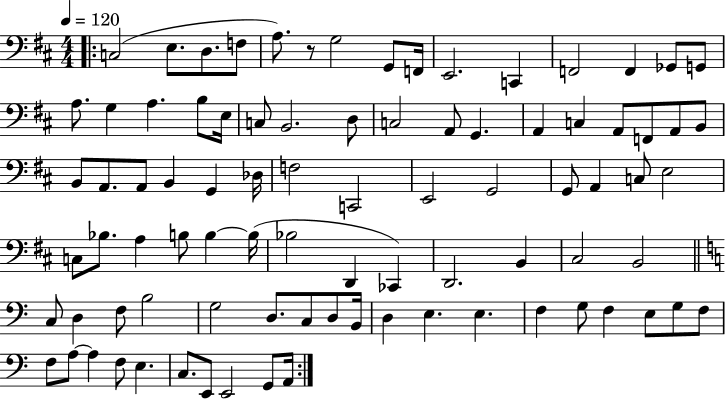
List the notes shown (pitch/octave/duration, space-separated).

C3/h E3/e. D3/e. F3/e A3/e. R/e G3/h G2/e F2/s E2/h. C2/q F2/h F2/q Gb2/e G2/e A3/e. G3/q A3/q. B3/e E3/s C3/e B2/h. D3/e C3/h A2/e G2/q. A2/q C3/q A2/e F2/e A2/e B2/e B2/e A2/e. A2/e B2/q G2/q Db3/s F3/h C2/h E2/h G2/h G2/e A2/q C3/e E3/h C3/e Bb3/e. A3/q B3/e B3/q B3/s Bb3/h D2/q Cb2/q D2/h. B2/q C#3/h B2/h C3/e D3/q F3/e B3/h G3/h D3/e. C3/e D3/e B2/s D3/q E3/q. E3/q. F3/q G3/e F3/q E3/e G3/e F3/e F3/e A3/e A3/q F3/e E3/q. C3/e. E2/e E2/h G2/e A2/s